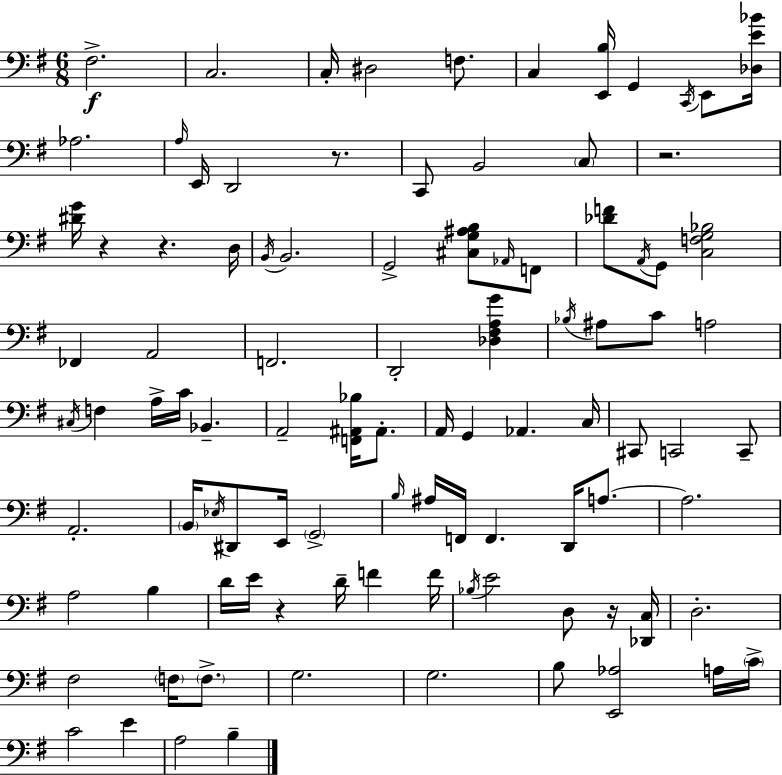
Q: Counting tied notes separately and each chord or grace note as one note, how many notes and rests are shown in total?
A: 98